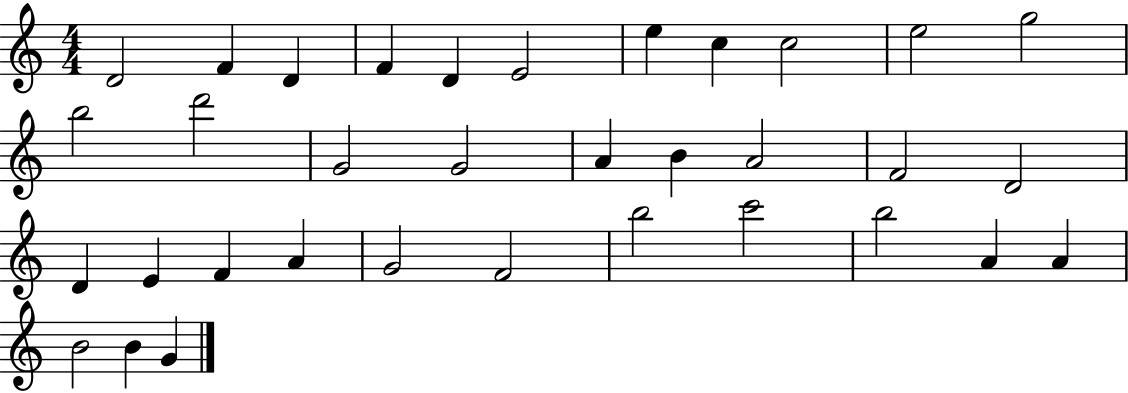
D4/h F4/q D4/q F4/q D4/q E4/h E5/q C5/q C5/h E5/h G5/h B5/h D6/h G4/h G4/h A4/q B4/q A4/h F4/h D4/h D4/q E4/q F4/q A4/q G4/h F4/h B5/h C6/h B5/h A4/q A4/q B4/h B4/q G4/q